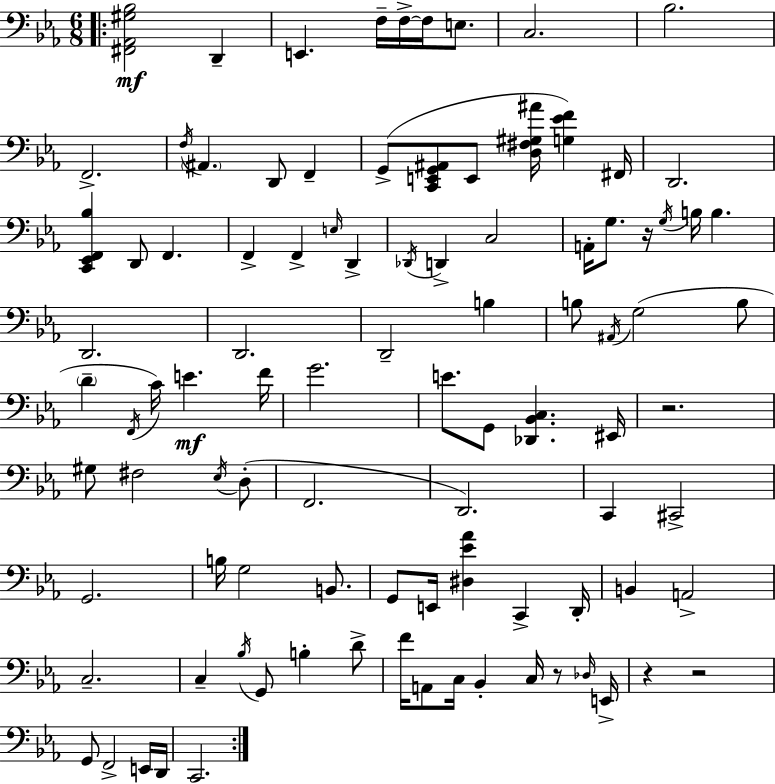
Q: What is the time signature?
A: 6/8